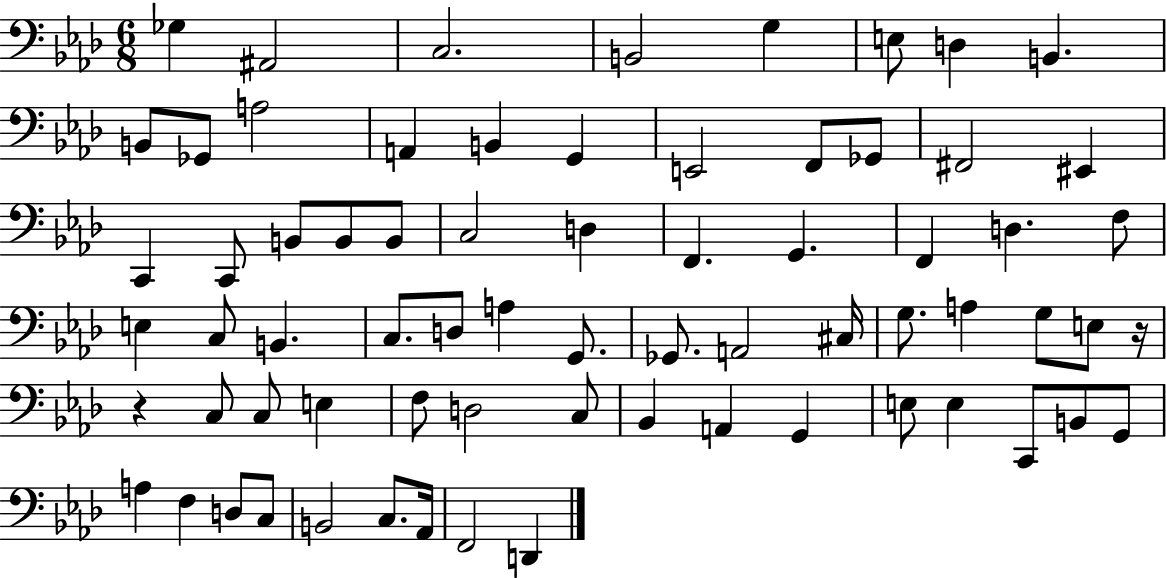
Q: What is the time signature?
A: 6/8